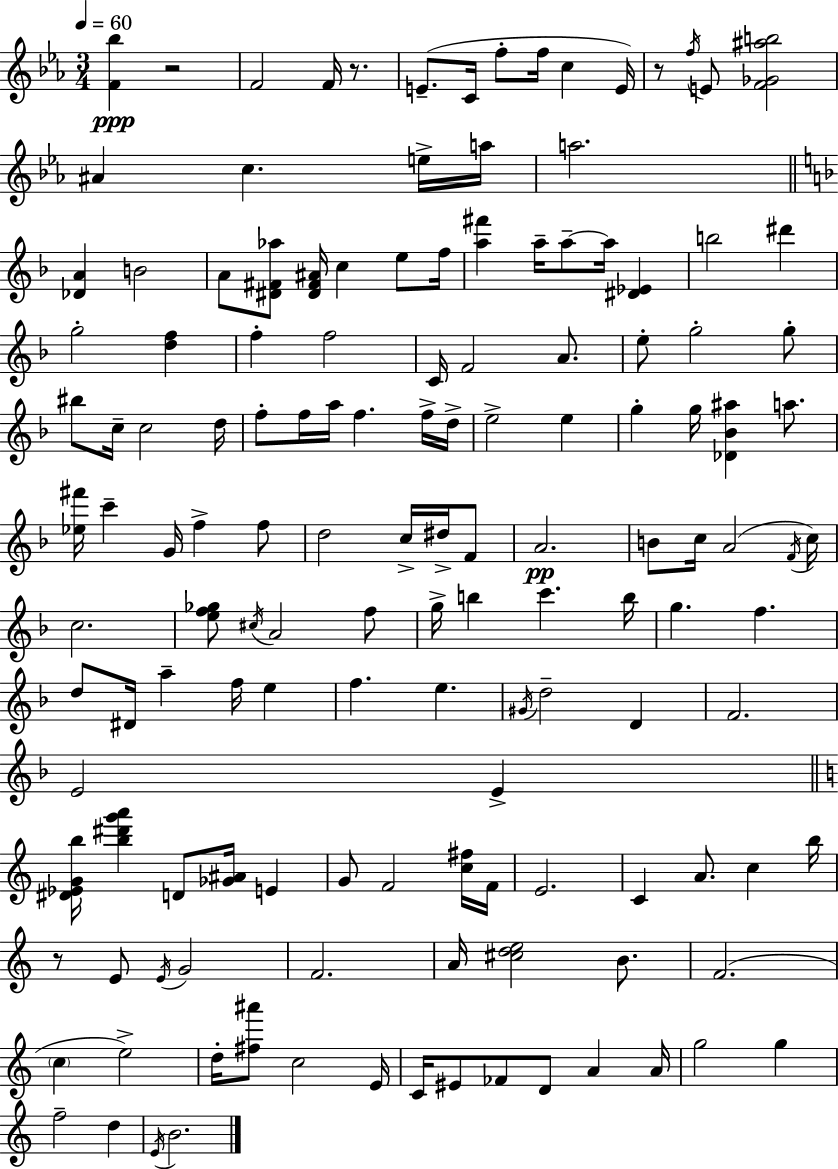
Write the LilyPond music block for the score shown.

{
  \clef treble
  \numericTimeSignature
  \time 3/4
  \key ees \major
  \tempo 4 = 60
  <f' bes''>4\ppp r2 | f'2 f'16 r8. | e'8.--( c'16 f''8-. f''16 c''4 e'16) | r8 \acciaccatura { f''16 } e'8 <f' ges' ais'' b''>2 | \break ais'4 c''4. e''16-> a''16 | a''2. | \bar "||" \break \key f \major <des' a'>4 b'2 | a'8 <dis' fis' aes''>8 <dis' fis' ais'>16 c''4 e''8 f''16 | <a'' fis'''>4 a''16-- a''8--~ a''16 <dis' ees'>4 | b''2 dis'''4 | \break g''2-. <d'' f''>4 | f''4-. f''2 | c'16 f'2 a'8. | e''8-. g''2-. g''8-. | \break bis''8 c''16-- c''2 d''16 | f''8-. f''16 a''16 f''4. f''16-> d''16-> | e''2-> e''4 | g''4-. g''16 <des' bes' ais''>4 a''8. | \break <ees'' fis'''>16 c'''4-- g'16 f''4-> f''8 | d''2 c''16-> dis''16-> f'8 | a'2.\pp | b'8 c''16 a'2( \acciaccatura { f'16 } c''16) | \break c''2. | <e'' f'' ges''>8 \acciaccatura { cis''16 } a'2 f''8 | g''16-> b''4 c'''4. b''16 | g''4. f''4. | \break d''8 dis'16 a''4-- f''16 e''4 | f''4. e''4. | \acciaccatura { gis'16 } d''2-- d'4 | f'2. | \break e'2 e'4-> | \bar "||" \break \key a \minor <dis' ees' g' b''>16 <b'' dis''' g''' a'''>4 d'8 <ges' ais'>16 e'4 | g'8 f'2 <c'' fis''>16 f'16 | e'2. | c'4 a'8. c''4 b''16 | \break r8 e'8 \acciaccatura { e'16 } g'2 | f'2. | a'16 <cis'' d'' e''>2 b'8. | f'2.( | \break \parenthesize c''4 e''2->) | d''16-. <fis'' ais'''>8 c''2 e'16 | c'16 eis'8 fes'8 d'8 a'4 a'16 | g''2 g''4 | \break f''2-- d''4 | \acciaccatura { e'16 } b'2. | \bar "|."
}